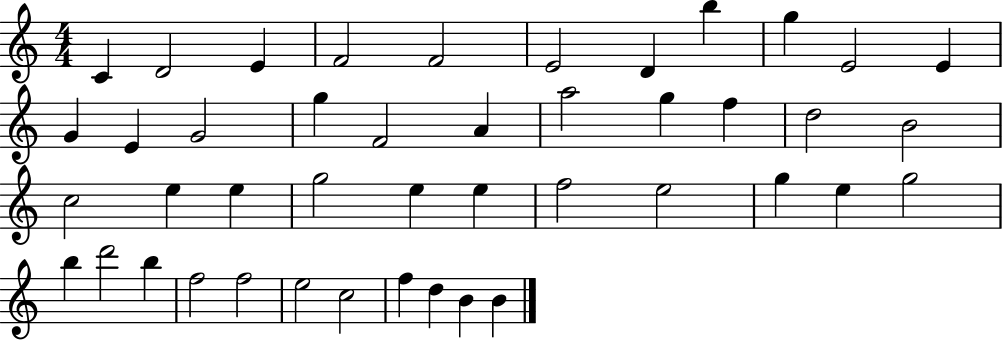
C4/q D4/h E4/q F4/h F4/h E4/h D4/q B5/q G5/q E4/h E4/q G4/q E4/q G4/h G5/q F4/h A4/q A5/h G5/q F5/q D5/h B4/h C5/h E5/q E5/q G5/h E5/q E5/q F5/h E5/h G5/q E5/q G5/h B5/q D6/h B5/q F5/h F5/h E5/h C5/h F5/q D5/q B4/q B4/q